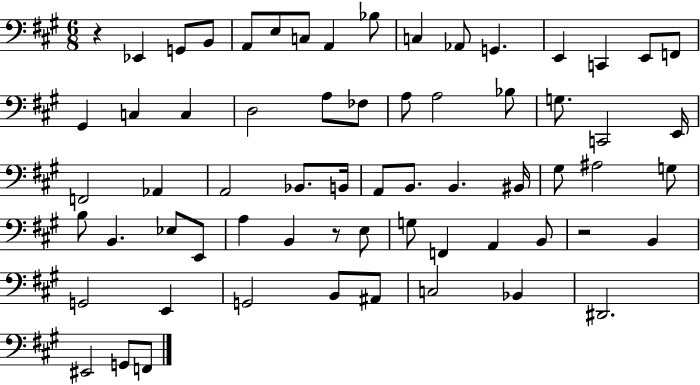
R/q Eb2/q G2/e B2/e A2/e E3/e C3/e A2/q Bb3/e C3/q Ab2/e G2/q. E2/q C2/q E2/e F2/e G#2/q C3/q C3/q D3/h A3/e Fb3/e A3/e A3/h Bb3/e G3/e. C2/h E2/s F2/h Ab2/q A2/h Bb2/e. B2/s A2/e B2/e. B2/q. B#2/s G#3/e A#3/h G3/e B3/e B2/q. Eb3/e E2/e A3/q B2/q R/e E3/e G3/e F2/q A2/q B2/e R/h B2/q G2/h E2/q G2/h B2/e A#2/e C3/h Bb2/q D#2/h. E#2/h G2/e F2/e